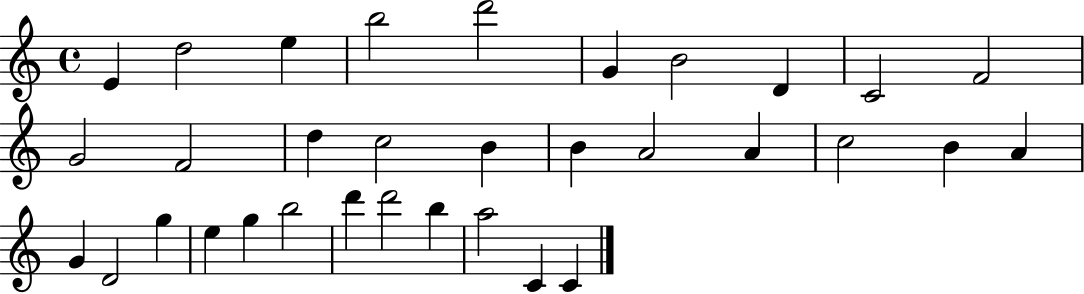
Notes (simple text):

E4/q D5/h E5/q B5/h D6/h G4/q B4/h D4/q C4/h F4/h G4/h F4/h D5/q C5/h B4/q B4/q A4/h A4/q C5/h B4/q A4/q G4/q D4/h G5/q E5/q G5/q B5/h D6/q D6/h B5/q A5/h C4/q C4/q